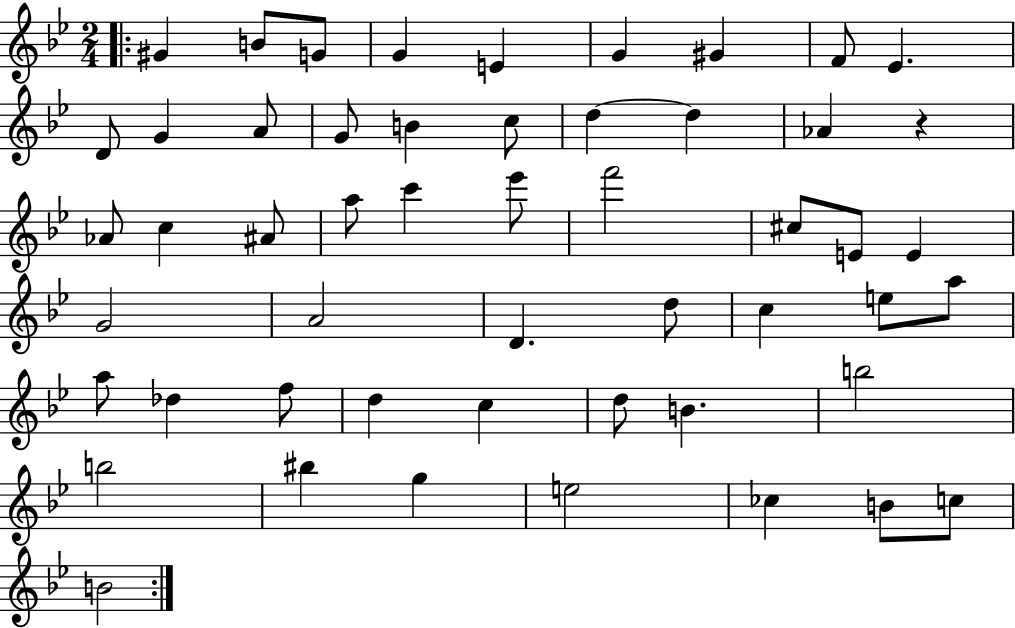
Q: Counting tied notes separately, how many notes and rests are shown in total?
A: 52